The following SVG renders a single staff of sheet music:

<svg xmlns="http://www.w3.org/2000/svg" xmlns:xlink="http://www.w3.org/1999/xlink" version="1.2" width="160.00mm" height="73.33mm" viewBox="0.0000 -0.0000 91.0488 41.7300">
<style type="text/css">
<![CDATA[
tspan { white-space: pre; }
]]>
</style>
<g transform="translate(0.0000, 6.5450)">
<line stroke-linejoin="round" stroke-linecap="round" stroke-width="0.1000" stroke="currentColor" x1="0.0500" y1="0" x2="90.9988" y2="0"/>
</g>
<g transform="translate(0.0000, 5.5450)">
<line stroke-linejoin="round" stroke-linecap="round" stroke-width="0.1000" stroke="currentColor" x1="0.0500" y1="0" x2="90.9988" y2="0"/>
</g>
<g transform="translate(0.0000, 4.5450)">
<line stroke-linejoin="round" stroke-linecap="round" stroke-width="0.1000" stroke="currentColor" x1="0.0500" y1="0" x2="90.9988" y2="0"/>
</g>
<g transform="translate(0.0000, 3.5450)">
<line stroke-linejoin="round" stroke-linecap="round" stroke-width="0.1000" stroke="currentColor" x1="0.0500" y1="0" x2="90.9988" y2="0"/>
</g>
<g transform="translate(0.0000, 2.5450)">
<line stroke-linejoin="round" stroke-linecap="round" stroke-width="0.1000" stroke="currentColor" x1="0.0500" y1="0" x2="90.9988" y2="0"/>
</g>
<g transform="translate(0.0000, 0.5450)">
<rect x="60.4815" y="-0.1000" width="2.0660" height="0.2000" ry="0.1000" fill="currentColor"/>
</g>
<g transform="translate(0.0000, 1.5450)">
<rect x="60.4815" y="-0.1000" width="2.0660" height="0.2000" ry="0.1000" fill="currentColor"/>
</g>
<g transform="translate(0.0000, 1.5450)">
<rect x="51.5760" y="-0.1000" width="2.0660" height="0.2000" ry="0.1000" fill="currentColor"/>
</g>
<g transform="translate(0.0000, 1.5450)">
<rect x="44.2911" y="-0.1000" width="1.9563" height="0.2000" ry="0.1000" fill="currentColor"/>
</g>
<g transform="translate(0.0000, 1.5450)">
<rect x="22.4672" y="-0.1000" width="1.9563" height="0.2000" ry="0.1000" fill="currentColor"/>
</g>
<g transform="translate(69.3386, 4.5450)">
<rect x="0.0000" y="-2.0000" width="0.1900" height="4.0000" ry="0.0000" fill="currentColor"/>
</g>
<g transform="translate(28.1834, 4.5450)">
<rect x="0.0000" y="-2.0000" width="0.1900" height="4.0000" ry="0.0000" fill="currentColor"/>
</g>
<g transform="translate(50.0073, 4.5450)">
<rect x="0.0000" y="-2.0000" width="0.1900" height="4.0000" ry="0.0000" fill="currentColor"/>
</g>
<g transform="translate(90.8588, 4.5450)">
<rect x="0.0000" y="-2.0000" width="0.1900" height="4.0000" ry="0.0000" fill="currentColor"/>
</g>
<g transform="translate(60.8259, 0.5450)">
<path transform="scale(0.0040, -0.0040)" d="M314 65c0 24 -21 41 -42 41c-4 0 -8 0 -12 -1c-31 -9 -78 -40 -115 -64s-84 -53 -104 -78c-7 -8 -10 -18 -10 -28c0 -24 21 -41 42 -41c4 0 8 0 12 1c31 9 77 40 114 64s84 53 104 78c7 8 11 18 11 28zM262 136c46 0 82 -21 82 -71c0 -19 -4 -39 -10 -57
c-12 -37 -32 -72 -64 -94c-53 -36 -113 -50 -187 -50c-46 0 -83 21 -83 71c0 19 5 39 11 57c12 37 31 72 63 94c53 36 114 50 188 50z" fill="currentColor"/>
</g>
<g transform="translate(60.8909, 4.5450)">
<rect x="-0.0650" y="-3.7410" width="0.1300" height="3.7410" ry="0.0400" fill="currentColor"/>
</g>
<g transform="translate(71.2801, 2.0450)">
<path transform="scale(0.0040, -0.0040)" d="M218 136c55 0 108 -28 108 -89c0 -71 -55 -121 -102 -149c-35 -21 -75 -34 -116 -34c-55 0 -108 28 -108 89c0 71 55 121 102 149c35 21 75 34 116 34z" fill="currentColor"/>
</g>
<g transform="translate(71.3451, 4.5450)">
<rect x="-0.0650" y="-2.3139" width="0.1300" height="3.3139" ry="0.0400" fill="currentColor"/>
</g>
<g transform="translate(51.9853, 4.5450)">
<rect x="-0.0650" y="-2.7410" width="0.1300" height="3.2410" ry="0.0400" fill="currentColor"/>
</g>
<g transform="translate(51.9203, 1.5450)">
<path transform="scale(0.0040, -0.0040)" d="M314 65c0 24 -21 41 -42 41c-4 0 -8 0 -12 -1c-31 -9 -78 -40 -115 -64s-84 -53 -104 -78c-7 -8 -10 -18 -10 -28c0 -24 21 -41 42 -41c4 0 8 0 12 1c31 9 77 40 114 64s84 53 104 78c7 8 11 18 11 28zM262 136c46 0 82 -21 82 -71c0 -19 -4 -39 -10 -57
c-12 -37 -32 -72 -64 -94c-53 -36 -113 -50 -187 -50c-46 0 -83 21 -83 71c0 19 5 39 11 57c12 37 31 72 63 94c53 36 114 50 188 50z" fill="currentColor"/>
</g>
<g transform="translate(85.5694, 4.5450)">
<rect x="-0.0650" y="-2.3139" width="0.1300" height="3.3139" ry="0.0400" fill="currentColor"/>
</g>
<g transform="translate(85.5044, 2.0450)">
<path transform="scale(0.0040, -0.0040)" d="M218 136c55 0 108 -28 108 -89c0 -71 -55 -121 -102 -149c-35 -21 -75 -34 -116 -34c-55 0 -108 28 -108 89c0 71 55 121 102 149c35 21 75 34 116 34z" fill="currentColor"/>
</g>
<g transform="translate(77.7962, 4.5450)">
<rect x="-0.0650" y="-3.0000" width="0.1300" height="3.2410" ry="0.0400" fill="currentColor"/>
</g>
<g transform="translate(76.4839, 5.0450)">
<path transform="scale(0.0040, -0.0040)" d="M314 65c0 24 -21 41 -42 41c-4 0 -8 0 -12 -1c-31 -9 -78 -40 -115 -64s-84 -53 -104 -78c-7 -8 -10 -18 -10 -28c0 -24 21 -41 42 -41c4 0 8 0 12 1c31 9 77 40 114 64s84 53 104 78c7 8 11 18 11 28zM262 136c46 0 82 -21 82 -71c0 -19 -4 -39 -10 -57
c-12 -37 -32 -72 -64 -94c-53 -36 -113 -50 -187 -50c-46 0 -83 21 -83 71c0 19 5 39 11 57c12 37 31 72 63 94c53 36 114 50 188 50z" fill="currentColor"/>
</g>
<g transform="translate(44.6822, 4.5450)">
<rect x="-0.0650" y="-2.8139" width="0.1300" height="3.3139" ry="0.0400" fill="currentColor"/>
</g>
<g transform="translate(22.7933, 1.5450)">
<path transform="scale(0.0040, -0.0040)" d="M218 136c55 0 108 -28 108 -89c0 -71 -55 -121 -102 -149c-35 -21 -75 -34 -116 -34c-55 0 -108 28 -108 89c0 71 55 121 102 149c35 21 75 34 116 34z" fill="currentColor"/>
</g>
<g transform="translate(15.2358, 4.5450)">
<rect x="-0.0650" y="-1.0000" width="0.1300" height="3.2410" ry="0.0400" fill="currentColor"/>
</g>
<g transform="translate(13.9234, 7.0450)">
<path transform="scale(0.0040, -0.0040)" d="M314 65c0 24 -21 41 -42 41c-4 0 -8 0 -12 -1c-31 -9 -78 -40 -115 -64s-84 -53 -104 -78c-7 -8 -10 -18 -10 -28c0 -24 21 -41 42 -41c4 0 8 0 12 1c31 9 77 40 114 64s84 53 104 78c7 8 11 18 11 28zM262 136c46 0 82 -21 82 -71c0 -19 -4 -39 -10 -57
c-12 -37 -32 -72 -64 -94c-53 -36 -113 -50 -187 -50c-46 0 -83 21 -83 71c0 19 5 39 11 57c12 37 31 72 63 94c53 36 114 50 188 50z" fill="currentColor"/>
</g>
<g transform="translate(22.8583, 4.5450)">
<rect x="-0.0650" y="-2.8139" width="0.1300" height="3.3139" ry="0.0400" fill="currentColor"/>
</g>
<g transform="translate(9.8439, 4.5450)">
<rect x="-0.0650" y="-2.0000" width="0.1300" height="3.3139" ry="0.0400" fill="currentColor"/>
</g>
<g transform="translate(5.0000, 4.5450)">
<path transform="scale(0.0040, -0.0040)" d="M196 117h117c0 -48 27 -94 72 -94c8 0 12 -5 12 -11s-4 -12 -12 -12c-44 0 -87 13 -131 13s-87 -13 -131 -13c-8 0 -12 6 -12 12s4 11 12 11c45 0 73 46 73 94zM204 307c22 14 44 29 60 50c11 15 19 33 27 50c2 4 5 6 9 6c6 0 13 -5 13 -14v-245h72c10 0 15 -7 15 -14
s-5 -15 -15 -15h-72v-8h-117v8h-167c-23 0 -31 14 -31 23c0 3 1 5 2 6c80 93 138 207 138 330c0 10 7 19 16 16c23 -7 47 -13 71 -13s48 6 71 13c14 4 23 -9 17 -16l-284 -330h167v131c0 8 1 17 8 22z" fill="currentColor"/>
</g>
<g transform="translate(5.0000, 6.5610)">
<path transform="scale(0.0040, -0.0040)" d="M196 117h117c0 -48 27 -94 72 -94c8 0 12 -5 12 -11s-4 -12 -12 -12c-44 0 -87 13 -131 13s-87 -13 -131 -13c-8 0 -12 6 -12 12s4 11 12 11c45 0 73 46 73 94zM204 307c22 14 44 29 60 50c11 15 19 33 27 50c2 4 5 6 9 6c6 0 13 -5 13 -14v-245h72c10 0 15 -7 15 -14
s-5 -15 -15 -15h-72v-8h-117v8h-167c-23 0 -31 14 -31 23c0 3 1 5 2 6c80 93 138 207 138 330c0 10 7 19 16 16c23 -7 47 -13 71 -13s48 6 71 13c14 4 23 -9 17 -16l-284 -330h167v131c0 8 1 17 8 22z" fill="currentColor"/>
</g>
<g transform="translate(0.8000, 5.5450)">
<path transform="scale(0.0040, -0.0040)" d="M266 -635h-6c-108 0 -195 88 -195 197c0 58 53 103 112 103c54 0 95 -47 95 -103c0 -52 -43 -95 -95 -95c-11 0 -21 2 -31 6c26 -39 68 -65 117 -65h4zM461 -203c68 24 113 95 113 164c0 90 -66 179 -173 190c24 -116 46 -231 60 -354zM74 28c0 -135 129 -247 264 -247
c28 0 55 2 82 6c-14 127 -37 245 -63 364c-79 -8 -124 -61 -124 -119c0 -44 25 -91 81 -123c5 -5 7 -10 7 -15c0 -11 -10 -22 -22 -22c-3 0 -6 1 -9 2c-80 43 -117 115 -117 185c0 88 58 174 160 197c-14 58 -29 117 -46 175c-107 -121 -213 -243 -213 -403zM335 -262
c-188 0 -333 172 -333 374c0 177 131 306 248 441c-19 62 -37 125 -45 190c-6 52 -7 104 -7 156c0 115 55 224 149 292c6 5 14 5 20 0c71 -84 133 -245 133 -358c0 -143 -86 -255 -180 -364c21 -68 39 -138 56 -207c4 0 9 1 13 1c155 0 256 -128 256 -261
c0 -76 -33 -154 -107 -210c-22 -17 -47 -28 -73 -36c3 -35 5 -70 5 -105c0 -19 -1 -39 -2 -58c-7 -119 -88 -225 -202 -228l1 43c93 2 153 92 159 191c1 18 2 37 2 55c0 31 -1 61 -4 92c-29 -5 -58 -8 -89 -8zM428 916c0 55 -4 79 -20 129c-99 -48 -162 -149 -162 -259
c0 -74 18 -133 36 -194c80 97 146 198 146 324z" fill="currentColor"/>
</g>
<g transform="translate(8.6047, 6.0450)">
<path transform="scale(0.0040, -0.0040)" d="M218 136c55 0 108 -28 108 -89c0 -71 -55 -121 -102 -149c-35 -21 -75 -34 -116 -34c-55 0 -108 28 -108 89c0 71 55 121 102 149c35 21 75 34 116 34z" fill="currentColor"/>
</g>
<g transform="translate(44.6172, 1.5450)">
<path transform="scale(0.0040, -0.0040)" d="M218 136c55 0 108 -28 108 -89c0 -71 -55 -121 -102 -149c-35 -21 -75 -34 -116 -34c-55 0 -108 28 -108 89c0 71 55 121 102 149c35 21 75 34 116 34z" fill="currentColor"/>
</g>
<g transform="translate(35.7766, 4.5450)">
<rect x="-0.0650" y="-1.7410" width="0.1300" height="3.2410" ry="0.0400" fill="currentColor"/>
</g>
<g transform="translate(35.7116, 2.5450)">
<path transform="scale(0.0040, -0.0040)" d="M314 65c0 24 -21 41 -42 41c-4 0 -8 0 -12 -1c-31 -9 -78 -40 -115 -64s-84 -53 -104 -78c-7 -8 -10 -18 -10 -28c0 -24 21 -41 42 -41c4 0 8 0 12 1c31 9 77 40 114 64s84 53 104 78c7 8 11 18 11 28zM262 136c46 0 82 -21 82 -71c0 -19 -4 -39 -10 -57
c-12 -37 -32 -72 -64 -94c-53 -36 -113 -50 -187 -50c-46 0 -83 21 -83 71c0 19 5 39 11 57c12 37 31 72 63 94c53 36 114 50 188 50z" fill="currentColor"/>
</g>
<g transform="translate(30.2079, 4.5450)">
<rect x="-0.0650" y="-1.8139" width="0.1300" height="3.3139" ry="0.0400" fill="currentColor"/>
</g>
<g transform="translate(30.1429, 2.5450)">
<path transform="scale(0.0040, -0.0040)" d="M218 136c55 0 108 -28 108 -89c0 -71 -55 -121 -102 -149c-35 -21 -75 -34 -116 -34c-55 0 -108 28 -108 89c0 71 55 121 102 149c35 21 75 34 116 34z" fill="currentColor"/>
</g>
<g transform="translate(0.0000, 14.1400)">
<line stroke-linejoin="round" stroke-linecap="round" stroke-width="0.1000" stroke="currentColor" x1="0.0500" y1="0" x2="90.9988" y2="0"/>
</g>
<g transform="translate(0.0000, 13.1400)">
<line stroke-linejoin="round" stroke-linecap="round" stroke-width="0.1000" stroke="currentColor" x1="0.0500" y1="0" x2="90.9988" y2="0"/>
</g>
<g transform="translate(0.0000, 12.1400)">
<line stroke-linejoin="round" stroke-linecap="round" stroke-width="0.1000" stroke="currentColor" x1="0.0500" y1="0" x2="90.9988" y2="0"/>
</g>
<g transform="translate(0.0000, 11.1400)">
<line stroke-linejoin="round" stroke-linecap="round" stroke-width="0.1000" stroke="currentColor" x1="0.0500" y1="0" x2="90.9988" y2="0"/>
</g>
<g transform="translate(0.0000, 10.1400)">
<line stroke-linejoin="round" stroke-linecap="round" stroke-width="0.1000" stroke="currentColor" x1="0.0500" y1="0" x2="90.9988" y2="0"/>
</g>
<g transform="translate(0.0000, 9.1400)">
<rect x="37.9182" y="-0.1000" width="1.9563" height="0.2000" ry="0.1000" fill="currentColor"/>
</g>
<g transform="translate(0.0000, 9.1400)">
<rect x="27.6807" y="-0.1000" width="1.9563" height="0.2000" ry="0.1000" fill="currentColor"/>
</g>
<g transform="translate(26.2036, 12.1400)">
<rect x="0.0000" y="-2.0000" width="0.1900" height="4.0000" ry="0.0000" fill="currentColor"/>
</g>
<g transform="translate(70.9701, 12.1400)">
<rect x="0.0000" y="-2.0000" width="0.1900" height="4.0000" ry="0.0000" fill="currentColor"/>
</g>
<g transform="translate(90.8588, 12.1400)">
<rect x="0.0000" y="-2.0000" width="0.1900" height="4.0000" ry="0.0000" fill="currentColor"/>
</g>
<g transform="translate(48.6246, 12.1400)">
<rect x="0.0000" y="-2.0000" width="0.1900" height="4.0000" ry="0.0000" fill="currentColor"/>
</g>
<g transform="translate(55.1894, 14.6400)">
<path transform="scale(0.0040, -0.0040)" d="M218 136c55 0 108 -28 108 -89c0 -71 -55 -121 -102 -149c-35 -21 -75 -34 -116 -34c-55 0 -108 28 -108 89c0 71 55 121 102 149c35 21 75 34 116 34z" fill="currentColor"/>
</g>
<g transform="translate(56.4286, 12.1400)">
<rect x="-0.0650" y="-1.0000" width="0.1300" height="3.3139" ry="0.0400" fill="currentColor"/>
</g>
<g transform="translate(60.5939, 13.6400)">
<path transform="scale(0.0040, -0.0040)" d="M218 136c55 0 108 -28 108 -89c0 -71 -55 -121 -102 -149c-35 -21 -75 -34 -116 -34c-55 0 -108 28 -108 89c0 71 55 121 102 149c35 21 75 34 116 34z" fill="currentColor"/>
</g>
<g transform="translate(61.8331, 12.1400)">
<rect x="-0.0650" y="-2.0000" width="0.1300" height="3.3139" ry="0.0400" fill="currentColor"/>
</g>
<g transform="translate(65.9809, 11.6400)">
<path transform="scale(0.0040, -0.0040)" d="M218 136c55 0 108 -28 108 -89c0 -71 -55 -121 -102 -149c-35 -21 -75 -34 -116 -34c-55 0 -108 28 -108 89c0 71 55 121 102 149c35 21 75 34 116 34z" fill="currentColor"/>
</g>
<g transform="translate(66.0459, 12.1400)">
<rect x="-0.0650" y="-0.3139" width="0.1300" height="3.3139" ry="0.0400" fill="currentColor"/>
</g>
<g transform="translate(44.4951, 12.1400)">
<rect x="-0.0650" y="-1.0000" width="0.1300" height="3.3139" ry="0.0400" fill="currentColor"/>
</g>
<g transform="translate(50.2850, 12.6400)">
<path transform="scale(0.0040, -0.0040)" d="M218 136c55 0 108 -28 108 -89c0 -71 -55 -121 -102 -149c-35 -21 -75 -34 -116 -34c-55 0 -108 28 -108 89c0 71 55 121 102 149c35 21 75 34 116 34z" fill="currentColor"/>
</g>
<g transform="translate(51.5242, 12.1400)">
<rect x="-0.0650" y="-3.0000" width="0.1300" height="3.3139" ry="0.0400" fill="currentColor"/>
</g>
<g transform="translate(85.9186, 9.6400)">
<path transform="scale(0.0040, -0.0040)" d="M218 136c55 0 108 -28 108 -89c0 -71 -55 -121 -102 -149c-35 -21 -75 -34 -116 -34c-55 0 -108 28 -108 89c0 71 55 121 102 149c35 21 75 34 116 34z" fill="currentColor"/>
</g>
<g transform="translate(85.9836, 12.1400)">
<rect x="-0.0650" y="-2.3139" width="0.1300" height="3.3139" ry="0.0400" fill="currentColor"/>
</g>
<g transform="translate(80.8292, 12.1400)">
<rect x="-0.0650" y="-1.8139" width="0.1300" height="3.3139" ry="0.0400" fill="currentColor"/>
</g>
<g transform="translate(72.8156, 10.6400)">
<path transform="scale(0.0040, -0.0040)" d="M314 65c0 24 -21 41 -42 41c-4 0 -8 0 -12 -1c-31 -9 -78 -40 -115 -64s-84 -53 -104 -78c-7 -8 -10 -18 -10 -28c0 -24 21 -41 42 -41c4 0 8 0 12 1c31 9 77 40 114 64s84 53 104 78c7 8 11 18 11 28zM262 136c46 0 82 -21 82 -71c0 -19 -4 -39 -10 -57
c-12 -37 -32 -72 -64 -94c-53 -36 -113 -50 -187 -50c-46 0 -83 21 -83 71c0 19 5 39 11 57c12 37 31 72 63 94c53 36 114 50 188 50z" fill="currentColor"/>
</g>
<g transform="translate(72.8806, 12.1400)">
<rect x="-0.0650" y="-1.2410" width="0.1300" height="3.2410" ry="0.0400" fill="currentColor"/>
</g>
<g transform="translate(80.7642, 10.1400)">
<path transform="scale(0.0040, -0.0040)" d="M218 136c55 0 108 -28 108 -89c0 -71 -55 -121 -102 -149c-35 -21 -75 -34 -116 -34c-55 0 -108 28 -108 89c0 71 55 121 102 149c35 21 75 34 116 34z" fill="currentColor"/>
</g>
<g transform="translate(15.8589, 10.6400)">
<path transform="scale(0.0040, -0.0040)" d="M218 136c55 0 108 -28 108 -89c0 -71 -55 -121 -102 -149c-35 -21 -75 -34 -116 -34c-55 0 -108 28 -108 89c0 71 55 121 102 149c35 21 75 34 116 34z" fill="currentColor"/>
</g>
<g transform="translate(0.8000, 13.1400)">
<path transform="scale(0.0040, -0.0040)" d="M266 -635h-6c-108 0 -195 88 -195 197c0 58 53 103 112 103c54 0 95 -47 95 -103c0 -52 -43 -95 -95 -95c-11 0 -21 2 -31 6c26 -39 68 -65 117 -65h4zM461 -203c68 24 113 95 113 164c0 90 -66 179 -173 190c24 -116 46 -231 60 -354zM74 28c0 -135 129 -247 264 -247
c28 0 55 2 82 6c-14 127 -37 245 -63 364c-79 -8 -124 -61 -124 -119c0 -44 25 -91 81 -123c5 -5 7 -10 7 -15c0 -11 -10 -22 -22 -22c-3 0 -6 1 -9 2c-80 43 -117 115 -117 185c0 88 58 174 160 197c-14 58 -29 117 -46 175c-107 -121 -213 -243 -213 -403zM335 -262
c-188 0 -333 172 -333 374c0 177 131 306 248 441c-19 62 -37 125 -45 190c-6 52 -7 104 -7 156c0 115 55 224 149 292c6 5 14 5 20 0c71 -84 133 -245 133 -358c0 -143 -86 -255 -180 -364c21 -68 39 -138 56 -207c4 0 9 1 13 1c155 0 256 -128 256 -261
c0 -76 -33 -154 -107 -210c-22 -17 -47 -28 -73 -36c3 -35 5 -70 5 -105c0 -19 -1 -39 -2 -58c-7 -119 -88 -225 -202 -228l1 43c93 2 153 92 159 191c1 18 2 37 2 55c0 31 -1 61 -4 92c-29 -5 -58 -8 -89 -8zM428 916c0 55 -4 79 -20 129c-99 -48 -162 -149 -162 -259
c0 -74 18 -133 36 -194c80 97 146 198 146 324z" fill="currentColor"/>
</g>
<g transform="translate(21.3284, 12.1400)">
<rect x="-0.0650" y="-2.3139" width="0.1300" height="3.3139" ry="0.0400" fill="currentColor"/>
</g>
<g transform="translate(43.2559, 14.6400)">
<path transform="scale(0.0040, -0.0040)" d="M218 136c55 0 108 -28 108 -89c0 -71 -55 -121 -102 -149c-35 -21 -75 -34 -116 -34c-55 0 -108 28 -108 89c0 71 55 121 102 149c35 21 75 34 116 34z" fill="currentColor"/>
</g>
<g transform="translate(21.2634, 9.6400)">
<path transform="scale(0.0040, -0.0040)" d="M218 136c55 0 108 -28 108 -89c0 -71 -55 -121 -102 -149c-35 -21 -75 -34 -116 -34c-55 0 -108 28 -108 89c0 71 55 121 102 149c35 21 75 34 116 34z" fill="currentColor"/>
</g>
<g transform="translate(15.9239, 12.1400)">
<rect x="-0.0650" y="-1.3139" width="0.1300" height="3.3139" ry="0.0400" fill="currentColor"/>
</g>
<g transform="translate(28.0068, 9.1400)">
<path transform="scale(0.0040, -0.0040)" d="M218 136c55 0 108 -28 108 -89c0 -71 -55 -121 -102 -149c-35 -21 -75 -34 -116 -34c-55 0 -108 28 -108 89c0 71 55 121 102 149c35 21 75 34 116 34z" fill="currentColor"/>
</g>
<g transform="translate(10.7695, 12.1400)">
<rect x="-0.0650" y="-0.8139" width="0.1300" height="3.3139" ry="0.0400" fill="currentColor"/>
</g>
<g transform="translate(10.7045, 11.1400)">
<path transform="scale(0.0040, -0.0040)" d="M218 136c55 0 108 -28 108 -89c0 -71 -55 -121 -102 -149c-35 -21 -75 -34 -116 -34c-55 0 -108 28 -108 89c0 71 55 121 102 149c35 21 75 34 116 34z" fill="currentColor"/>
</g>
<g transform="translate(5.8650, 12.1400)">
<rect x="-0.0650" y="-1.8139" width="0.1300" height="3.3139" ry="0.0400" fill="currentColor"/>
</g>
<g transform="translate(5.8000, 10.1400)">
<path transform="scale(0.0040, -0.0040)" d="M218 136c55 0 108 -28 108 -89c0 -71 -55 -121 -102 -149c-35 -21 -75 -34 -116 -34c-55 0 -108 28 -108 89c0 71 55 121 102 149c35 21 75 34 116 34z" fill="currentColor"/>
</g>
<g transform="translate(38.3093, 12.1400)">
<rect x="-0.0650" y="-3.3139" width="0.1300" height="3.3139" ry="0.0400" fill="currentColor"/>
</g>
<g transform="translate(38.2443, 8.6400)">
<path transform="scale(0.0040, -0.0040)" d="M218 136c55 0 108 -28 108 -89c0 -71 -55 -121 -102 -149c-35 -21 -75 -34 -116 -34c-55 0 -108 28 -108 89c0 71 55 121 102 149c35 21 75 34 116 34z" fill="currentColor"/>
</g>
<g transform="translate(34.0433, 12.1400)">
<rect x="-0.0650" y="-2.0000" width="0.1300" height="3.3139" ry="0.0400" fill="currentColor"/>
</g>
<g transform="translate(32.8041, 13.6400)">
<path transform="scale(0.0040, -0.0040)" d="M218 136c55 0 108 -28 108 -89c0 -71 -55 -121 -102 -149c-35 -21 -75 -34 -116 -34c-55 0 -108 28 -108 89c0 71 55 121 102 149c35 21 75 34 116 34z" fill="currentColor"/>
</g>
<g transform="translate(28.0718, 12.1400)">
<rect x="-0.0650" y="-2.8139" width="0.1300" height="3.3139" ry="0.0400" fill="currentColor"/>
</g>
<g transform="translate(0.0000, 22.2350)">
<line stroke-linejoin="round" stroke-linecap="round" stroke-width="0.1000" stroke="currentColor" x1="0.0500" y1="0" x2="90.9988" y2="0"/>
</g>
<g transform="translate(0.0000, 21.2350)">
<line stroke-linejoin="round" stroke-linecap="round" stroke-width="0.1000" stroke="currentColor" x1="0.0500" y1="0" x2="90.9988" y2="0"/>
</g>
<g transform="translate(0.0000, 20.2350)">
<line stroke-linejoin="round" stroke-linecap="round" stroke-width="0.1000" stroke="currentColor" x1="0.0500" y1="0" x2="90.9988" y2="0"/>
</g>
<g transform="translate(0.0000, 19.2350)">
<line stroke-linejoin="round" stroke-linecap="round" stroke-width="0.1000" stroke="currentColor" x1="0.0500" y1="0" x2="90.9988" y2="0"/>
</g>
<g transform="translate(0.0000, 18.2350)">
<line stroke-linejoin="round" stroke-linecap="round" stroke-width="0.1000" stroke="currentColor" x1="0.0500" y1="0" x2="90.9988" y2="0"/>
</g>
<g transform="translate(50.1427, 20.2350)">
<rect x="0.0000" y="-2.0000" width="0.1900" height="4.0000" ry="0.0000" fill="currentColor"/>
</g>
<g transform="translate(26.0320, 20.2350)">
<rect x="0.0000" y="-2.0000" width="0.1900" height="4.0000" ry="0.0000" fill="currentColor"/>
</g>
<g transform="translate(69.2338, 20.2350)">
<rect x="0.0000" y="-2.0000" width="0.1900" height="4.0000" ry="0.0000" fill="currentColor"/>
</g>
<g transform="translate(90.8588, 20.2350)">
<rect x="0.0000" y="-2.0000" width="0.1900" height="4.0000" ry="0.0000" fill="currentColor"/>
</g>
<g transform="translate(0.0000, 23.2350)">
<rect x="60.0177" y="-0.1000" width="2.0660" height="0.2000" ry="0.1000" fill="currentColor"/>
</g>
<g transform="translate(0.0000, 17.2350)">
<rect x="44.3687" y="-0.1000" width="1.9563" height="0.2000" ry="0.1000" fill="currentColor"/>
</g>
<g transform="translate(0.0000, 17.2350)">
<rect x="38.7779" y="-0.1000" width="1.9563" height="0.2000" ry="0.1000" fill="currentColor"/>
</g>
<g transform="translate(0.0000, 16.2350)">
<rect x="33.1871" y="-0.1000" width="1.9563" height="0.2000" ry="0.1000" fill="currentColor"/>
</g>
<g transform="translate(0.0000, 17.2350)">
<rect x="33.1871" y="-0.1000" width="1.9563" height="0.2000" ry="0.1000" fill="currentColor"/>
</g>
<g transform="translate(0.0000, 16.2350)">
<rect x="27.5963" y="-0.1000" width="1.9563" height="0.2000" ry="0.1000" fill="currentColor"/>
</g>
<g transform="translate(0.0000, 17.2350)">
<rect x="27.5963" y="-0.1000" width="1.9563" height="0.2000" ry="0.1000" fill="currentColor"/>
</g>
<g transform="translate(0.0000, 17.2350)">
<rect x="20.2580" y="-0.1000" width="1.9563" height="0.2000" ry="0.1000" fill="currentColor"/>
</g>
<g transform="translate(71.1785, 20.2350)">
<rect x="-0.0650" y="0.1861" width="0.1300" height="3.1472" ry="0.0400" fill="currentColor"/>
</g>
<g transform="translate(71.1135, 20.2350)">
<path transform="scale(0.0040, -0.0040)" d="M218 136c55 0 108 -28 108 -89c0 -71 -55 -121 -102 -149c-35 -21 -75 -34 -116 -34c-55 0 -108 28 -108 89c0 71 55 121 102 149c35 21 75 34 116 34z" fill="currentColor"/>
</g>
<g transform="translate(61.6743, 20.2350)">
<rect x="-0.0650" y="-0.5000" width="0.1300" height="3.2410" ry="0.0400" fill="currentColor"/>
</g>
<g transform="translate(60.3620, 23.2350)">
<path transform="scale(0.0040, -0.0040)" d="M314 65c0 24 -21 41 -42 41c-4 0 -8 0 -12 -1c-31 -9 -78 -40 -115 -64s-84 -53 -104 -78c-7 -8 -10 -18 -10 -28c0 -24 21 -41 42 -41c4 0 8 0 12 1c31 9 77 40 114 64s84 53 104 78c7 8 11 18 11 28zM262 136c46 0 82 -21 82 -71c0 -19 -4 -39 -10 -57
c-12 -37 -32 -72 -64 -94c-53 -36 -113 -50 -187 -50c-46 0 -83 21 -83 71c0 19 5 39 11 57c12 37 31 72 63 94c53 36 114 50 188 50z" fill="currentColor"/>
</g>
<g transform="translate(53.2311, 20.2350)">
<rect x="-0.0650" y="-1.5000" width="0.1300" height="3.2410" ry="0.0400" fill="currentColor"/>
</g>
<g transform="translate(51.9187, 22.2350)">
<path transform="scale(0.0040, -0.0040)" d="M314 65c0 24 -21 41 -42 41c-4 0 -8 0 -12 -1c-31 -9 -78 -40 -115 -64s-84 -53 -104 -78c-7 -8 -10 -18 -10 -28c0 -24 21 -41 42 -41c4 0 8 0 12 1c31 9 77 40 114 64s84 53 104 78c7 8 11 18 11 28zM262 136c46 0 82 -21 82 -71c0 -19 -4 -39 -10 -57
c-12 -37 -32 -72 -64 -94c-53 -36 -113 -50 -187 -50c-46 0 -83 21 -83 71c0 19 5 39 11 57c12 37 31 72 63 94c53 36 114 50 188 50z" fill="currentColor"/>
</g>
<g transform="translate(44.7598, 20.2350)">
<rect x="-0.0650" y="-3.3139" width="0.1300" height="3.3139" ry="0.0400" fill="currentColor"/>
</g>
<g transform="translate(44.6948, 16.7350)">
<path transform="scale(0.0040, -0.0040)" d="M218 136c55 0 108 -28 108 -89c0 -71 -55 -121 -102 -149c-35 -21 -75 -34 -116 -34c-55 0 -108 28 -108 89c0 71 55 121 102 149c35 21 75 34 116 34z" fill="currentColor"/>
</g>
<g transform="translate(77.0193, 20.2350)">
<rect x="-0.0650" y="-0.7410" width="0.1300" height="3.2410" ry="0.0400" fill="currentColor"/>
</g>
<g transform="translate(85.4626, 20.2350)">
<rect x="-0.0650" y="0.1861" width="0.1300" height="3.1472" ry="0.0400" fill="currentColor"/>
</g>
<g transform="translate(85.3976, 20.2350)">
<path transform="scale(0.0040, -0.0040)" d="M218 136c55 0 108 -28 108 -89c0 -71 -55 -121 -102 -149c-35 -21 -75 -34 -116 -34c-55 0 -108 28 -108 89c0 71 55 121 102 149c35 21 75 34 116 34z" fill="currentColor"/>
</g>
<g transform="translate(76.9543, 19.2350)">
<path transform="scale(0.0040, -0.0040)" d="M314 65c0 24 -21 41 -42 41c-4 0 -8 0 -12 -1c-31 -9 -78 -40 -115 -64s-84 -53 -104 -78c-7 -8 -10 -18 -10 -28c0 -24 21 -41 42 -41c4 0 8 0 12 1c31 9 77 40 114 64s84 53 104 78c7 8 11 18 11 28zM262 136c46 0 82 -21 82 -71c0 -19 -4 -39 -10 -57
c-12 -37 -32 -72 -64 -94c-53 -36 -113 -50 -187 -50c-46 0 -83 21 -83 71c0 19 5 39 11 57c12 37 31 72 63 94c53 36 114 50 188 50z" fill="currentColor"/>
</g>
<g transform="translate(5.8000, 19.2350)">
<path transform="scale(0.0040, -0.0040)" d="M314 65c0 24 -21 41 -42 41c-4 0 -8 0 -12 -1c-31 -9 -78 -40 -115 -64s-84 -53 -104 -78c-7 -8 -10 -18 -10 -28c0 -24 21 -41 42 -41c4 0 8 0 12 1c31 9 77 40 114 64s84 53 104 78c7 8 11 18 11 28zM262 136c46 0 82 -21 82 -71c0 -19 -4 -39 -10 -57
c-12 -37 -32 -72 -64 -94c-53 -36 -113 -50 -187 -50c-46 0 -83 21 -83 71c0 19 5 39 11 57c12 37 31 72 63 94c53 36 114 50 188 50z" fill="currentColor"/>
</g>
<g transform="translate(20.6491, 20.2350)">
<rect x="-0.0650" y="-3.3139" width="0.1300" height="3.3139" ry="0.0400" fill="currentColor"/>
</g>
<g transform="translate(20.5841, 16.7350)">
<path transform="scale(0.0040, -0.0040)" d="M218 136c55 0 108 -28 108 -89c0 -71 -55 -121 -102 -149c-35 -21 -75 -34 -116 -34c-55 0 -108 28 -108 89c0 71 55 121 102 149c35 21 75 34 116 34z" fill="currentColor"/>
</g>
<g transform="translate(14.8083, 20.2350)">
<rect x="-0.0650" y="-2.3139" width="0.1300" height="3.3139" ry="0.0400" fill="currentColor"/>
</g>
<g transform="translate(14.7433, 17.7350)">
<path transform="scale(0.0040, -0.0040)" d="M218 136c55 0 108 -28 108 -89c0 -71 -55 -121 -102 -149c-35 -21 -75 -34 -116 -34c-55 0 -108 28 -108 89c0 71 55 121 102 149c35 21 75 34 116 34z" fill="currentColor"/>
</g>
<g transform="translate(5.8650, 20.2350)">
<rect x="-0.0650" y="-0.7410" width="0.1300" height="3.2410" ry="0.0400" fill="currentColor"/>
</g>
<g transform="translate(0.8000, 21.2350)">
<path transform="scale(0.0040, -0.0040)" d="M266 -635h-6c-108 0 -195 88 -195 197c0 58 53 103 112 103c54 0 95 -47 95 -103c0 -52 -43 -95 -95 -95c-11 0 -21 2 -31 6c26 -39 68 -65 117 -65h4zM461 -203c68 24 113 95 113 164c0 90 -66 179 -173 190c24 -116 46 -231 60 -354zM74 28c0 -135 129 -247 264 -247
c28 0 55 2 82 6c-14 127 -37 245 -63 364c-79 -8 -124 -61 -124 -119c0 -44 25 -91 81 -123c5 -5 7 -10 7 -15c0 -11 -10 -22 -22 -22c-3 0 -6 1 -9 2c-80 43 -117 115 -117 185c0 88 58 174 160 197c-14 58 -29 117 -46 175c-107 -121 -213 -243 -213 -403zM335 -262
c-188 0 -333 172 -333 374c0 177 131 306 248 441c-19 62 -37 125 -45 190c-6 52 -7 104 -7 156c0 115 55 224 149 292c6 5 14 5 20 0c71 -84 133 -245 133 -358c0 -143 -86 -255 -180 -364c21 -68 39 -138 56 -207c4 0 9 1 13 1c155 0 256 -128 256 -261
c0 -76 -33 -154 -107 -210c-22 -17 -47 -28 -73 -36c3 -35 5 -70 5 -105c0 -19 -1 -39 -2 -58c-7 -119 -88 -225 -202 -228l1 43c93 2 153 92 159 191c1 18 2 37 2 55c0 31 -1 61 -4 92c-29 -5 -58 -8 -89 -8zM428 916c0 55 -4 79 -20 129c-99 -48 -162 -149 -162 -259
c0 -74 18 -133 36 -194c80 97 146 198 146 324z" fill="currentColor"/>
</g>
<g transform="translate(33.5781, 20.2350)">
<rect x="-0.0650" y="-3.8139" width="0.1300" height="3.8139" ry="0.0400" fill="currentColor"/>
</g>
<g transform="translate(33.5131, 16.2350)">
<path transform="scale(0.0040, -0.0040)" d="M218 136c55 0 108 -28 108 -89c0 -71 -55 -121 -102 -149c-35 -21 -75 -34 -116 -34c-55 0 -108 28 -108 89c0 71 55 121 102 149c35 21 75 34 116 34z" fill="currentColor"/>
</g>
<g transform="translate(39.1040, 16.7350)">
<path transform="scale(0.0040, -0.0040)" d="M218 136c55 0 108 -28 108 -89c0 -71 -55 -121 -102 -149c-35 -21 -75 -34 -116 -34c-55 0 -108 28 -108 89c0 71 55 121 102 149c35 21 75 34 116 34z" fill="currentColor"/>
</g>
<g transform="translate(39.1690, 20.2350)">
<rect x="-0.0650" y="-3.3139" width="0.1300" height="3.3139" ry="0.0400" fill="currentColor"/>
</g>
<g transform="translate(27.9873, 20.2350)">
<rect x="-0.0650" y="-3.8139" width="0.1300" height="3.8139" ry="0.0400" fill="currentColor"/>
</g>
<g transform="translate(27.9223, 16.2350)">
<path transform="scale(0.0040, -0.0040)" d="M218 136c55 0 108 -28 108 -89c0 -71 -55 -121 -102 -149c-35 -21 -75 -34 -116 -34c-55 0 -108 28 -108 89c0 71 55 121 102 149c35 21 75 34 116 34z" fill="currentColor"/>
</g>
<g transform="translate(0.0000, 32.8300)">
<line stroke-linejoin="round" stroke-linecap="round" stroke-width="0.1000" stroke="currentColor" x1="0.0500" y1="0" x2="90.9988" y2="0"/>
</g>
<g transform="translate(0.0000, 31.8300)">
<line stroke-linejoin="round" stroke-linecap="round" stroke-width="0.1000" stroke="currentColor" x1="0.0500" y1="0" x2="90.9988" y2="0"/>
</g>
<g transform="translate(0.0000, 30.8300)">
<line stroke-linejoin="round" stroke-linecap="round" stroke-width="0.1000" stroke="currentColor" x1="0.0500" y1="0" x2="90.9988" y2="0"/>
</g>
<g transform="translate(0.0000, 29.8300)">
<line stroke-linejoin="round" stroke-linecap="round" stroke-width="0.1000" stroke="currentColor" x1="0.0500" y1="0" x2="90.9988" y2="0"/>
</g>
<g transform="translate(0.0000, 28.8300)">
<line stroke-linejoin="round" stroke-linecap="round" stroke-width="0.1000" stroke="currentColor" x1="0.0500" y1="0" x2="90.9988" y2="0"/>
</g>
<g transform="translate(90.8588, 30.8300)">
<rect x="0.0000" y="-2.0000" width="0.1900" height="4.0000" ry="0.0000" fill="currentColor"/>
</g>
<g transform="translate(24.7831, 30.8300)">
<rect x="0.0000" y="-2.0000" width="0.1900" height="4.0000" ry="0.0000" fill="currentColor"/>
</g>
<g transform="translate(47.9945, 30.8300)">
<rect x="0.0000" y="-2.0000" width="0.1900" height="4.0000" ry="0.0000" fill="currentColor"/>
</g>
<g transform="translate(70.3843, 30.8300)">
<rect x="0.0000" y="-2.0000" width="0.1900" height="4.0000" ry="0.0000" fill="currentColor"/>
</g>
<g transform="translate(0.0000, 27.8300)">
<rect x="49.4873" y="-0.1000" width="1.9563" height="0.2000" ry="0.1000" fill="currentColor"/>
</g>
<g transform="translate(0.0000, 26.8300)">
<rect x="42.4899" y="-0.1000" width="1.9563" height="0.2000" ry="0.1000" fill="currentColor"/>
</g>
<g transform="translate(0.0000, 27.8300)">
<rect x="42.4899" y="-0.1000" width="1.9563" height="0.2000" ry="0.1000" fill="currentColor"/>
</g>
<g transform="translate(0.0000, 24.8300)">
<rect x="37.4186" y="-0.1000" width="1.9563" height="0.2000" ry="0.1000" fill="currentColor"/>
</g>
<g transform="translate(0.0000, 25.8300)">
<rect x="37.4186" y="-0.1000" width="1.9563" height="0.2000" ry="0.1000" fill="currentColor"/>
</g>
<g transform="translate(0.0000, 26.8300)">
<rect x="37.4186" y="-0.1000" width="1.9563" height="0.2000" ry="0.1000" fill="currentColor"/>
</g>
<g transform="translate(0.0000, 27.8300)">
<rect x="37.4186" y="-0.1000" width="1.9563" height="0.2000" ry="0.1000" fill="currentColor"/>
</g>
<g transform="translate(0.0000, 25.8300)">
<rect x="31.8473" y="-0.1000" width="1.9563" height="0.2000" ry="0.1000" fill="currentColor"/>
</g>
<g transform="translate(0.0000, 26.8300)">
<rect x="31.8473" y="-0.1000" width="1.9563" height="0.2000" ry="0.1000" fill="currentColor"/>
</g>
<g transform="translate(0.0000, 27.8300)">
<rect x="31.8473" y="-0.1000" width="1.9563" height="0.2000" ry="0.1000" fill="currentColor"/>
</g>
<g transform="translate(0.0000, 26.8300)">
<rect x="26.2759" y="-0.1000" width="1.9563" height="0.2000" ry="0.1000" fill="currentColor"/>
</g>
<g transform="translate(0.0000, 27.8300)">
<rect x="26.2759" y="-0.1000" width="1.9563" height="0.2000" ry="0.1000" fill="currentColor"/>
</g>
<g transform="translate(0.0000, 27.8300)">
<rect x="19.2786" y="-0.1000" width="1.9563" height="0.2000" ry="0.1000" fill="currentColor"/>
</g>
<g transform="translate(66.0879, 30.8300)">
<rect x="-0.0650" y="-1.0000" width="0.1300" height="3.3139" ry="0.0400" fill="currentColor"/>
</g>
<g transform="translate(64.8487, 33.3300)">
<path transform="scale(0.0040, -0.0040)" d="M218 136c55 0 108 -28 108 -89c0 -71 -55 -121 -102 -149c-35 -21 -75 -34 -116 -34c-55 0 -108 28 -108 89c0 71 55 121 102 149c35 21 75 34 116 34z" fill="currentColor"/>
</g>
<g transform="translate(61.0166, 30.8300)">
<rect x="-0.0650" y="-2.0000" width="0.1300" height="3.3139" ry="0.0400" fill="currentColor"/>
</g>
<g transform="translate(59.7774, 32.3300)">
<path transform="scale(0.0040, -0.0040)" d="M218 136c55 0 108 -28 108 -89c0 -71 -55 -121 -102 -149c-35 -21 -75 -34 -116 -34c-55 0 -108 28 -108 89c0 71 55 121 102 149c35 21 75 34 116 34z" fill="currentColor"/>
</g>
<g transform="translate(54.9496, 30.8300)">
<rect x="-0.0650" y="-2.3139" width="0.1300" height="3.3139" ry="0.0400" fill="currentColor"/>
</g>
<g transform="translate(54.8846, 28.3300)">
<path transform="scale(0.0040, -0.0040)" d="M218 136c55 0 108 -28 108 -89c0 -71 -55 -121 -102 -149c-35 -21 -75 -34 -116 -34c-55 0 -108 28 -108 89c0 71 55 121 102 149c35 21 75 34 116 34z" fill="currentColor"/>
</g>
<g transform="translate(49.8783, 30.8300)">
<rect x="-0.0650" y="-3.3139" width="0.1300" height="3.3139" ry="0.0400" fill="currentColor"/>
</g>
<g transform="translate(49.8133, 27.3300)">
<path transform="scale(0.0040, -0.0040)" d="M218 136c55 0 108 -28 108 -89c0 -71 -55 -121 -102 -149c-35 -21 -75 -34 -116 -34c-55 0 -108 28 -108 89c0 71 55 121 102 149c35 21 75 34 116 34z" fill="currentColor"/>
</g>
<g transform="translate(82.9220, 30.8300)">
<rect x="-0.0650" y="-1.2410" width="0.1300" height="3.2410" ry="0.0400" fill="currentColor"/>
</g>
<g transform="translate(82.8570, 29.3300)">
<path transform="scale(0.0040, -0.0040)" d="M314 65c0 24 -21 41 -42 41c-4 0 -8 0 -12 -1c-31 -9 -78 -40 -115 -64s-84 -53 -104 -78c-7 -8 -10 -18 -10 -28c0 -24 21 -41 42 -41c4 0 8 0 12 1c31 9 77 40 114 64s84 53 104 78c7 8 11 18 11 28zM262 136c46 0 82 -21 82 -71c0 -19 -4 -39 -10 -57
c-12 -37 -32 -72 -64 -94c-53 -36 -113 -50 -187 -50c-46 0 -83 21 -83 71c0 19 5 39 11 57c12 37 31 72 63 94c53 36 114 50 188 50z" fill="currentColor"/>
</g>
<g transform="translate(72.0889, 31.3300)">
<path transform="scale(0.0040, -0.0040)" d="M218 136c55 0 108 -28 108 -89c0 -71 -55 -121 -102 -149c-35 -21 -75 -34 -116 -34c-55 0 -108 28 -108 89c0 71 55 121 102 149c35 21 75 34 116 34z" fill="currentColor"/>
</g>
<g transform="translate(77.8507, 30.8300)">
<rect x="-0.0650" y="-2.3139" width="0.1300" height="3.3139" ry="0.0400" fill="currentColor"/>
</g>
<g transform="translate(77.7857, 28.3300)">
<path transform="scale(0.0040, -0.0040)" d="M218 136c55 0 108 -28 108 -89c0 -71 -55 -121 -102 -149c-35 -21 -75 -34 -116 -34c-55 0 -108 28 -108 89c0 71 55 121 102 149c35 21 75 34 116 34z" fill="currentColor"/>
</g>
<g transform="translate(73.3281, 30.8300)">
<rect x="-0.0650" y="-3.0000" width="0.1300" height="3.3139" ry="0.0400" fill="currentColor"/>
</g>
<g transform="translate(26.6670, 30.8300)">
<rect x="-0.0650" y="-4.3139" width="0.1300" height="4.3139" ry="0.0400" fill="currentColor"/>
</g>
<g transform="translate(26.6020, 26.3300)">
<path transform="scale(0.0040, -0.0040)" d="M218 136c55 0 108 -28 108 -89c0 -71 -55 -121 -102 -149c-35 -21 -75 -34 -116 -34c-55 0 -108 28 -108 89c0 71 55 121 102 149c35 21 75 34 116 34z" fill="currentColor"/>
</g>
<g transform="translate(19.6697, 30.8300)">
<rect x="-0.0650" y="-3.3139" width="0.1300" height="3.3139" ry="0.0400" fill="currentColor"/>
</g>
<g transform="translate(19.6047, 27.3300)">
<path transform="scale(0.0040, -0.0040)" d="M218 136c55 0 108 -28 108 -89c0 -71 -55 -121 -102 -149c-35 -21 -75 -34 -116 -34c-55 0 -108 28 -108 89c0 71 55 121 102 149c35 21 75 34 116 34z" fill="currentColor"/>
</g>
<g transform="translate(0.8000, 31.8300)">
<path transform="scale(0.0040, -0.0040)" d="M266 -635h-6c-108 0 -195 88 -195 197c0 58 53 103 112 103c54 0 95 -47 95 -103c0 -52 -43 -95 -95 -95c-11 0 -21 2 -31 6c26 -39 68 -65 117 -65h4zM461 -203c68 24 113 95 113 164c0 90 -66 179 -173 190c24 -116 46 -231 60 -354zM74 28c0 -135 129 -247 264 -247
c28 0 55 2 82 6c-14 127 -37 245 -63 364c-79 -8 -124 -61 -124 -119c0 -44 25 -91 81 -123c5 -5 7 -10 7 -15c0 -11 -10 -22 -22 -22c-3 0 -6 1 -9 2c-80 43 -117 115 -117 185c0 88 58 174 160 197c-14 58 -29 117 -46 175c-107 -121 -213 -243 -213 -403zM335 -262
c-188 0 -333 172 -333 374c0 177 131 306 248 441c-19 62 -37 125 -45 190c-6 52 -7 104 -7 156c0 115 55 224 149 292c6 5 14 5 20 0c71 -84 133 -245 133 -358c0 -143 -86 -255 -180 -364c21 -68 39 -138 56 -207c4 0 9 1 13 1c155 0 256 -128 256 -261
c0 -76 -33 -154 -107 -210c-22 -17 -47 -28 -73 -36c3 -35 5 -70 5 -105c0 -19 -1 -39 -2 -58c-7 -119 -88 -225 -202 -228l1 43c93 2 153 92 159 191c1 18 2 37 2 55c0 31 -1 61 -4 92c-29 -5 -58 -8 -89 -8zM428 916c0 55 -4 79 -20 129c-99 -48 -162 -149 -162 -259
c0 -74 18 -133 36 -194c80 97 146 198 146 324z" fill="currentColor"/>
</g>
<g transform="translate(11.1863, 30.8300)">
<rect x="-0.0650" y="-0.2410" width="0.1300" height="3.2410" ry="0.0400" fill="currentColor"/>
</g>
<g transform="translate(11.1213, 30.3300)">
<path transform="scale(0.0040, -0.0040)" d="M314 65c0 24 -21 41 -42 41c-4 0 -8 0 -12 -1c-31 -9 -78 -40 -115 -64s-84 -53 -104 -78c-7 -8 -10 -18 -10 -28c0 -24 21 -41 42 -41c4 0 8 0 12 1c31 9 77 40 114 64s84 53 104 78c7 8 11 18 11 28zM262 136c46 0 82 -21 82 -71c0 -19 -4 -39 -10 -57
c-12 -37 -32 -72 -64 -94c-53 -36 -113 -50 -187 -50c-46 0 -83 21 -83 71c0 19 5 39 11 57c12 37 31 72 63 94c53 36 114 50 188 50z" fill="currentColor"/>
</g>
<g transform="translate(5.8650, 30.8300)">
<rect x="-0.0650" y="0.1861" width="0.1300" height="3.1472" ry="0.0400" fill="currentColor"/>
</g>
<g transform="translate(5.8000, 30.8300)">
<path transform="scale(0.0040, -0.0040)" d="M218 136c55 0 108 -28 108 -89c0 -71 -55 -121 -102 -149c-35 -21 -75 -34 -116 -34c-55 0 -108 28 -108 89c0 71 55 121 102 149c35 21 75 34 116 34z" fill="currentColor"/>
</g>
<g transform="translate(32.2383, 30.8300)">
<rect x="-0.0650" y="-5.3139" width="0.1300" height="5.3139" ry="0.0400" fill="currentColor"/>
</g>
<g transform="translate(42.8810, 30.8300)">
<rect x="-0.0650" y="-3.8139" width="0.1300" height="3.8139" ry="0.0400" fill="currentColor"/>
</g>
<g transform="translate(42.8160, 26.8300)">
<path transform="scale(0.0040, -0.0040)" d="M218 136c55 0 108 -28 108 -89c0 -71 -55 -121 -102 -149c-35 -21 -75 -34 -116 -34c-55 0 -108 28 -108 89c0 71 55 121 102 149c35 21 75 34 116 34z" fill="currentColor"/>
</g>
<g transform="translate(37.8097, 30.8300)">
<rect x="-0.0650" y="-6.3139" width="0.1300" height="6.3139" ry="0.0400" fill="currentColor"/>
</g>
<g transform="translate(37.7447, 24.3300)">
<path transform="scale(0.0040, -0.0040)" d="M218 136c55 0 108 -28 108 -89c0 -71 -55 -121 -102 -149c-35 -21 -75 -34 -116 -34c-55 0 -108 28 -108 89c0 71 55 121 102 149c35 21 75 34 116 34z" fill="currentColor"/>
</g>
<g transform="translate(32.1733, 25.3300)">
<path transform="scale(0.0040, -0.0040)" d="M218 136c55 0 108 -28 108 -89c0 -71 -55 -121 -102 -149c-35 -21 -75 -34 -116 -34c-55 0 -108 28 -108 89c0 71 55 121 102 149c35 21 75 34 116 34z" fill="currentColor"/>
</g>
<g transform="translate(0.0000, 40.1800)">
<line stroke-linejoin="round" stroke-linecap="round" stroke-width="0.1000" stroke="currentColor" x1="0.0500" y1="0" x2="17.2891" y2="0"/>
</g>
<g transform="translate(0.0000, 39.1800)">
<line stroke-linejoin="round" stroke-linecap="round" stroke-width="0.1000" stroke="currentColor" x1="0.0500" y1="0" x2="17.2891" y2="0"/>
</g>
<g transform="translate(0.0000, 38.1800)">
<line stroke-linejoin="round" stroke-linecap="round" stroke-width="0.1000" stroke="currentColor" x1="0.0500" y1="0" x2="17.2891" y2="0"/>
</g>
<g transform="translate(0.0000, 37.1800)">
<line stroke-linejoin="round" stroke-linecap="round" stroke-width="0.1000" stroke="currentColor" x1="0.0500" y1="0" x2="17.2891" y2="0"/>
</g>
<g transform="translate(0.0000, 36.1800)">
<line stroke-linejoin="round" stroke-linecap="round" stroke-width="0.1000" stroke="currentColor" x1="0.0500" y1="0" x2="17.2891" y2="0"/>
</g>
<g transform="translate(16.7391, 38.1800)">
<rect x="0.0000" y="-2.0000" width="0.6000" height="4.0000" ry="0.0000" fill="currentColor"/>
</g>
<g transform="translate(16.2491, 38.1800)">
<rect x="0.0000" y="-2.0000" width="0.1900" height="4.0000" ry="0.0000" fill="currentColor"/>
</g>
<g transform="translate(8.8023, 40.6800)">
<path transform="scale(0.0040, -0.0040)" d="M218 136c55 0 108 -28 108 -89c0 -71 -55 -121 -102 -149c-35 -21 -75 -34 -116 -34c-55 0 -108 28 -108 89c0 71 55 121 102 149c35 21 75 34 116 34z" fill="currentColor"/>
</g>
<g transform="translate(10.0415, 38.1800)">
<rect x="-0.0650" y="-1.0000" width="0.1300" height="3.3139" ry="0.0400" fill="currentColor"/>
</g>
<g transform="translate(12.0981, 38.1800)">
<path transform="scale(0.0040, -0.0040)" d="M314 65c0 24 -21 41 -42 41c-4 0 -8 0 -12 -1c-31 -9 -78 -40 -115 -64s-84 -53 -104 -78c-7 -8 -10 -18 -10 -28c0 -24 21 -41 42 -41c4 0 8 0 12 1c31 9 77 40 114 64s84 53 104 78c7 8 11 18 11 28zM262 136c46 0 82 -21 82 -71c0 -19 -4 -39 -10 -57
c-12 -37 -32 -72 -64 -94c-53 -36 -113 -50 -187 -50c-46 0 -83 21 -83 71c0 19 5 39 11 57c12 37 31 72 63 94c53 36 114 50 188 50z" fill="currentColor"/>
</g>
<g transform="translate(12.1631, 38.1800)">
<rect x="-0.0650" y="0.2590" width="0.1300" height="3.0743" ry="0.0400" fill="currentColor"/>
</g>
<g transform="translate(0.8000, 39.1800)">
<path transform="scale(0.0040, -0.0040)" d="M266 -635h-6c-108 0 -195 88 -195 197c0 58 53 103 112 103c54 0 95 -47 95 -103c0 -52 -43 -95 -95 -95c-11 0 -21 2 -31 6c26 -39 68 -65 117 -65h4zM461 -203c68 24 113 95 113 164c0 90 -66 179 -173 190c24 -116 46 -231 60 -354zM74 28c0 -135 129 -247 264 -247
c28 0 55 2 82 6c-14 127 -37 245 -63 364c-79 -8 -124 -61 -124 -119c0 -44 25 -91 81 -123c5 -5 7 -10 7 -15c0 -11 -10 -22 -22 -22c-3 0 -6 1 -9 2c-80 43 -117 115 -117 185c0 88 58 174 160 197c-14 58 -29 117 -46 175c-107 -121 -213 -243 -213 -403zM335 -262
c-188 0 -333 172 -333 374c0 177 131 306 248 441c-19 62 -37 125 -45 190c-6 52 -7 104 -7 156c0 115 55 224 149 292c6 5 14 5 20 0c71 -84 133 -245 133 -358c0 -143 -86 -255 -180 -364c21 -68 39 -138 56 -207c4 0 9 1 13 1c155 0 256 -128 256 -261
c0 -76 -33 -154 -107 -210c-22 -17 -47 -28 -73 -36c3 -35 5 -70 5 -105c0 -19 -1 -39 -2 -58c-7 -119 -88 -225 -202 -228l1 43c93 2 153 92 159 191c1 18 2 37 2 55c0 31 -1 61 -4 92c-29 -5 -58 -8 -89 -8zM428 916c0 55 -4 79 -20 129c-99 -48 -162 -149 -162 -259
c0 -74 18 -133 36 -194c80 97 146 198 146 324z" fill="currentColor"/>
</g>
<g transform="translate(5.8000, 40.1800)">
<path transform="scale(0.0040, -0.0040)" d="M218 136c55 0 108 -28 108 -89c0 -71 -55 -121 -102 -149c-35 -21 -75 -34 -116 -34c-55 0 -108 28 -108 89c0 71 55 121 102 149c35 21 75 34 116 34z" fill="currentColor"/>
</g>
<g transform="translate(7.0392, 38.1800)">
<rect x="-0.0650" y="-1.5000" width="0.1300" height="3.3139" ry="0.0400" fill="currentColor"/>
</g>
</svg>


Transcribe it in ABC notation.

X:1
T:
M:4/4
L:1/8
K:C
F2 D4 a2 | f2 f4 a2 | a4 c'4 | g2 A4 g2 |
f2 d2 e2 g2 | a2 F2 b2 D2 | A2 D2 F2 c2 | e4 f2 g2 |
d4 g2 b2 | c'2 c'2 b2 b2 | E4 C4 | B2 d4 B2 |
B2 c4 b2 | d'2 f'2 a'2 c'2 | b2 g2 F2 D2 | A2 g2 e4 |
E2 D2 B4 |]